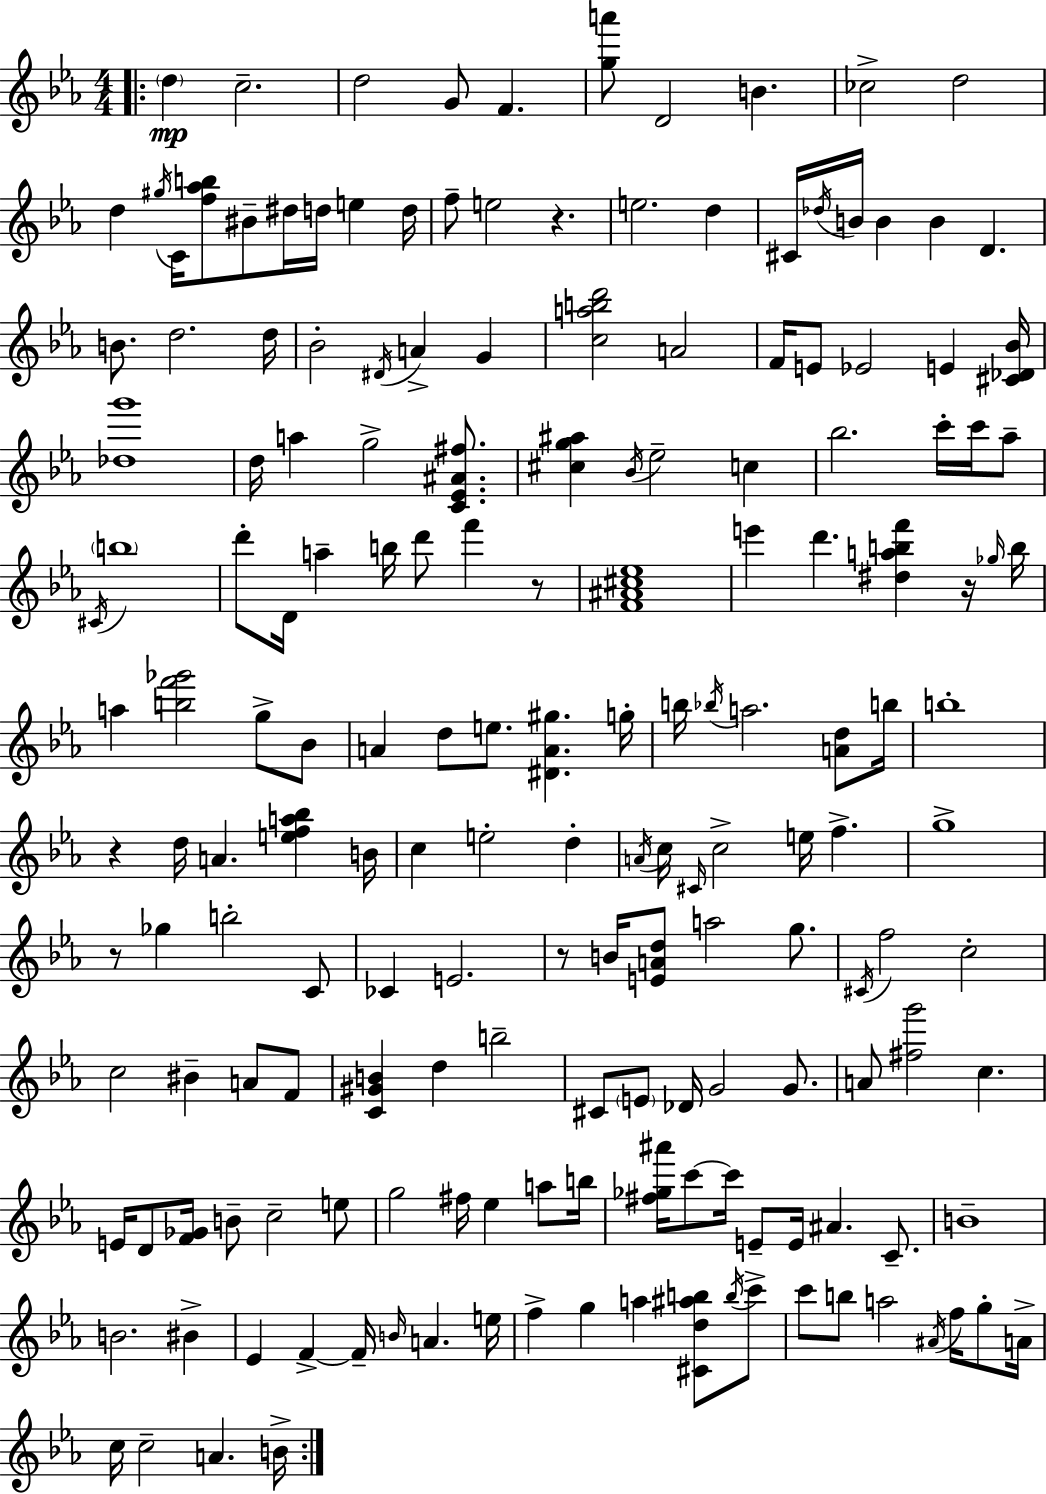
D5/q C5/h. D5/h G4/e F4/q. [G5,A6]/e D4/h B4/q. Cb5/h D5/h D5/q {G#5/s} C4/s [F5,Ab5,B5]/e B#4/e D#5/s D5/s E5/q D5/s F5/e E5/h R/q. E5/h. D5/q C#4/s {Db5/s} B4/s B4/q B4/q D4/q. B4/e. D5/h. D5/s Bb4/h {D#4/s} A4/q G4/q [C5,A5,B5,D6]/h A4/h F4/s E4/e Eb4/h E4/q [C#4,Db4,Bb4]/s [Db5,G6]/w D5/s A5/q G5/h [C4,Eb4,A#4,F#5]/e. [C#5,G5,A#5]/q {Bb4/s} Eb5/h C5/q Bb5/h. C6/s C6/s Ab5/e {C#4/s} B5/w D6/e D4/s A5/q B5/s D6/e F6/q R/e [F4,A#4,C#5,Eb5]/w E6/q D6/q. [D#5,A5,B5,F6]/q R/s {Gb5/s} B5/s A5/q [B5,F6,Gb6]/h G5/e Bb4/e A4/q D5/e E5/e. [D#4,A4,G#5]/q. G5/s B5/s {Bb5/s} A5/h. [A4,D5]/e B5/s B5/w R/q D5/s A4/q. [E5,F5,A5,Bb5]/q B4/s C5/q E5/h D5/q {A4/s} C5/s {C#4/s} C5/h E5/s F5/q. G5/w R/e Gb5/q B5/h C4/e Cb4/q E4/h. R/e B4/s [E4,A4,D5]/e A5/h G5/e. {C#4/s} F5/h C5/h C5/h B#4/q A4/e F4/e [C4,G#4,B4]/q D5/q B5/h C#4/e E4/e Db4/s G4/h G4/e. A4/e [F#5,G6]/h C5/q. E4/s D4/e [F4,Gb4]/s B4/e C5/h E5/e G5/h F#5/s Eb5/q A5/e B5/s [F#5,Gb5,A#6]/s C6/e C6/s E4/e E4/s A#4/q. C4/e. B4/w B4/h. B#4/q Eb4/q F4/q F4/s {B4/s} A4/q. E5/s F5/q G5/q A5/q [C#4,D5,A#5,B5]/e {B5/s} C6/e C6/e B5/e A5/h {A#4/s} F5/s G5/e A4/s C5/s C5/h A4/q. B4/s